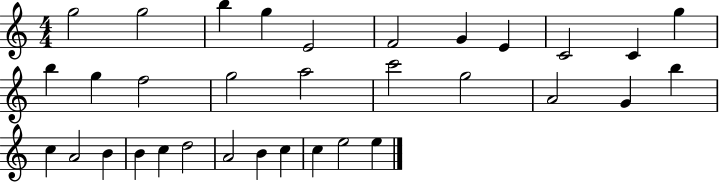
{
  \clef treble
  \numericTimeSignature
  \time 4/4
  \key c \major
  g''2 g''2 | b''4 g''4 e'2 | f'2 g'4 e'4 | c'2 c'4 g''4 | \break b''4 g''4 f''2 | g''2 a''2 | c'''2 g''2 | a'2 g'4 b''4 | \break c''4 a'2 b'4 | b'4 c''4 d''2 | a'2 b'4 c''4 | c''4 e''2 e''4 | \break \bar "|."
}